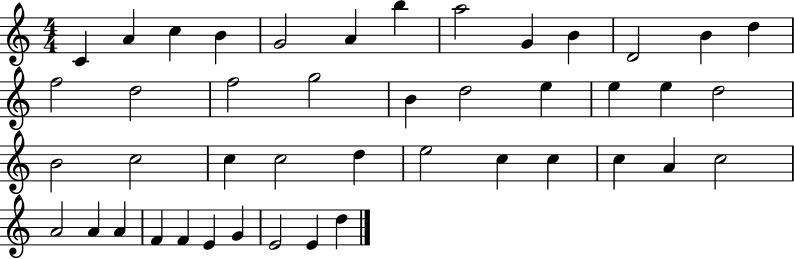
{
  \clef treble
  \numericTimeSignature
  \time 4/4
  \key c \major
  c'4 a'4 c''4 b'4 | g'2 a'4 b''4 | a''2 g'4 b'4 | d'2 b'4 d''4 | \break f''2 d''2 | f''2 g''2 | b'4 d''2 e''4 | e''4 e''4 d''2 | \break b'2 c''2 | c''4 c''2 d''4 | e''2 c''4 c''4 | c''4 a'4 c''2 | \break a'2 a'4 a'4 | f'4 f'4 e'4 g'4 | e'2 e'4 d''4 | \bar "|."
}